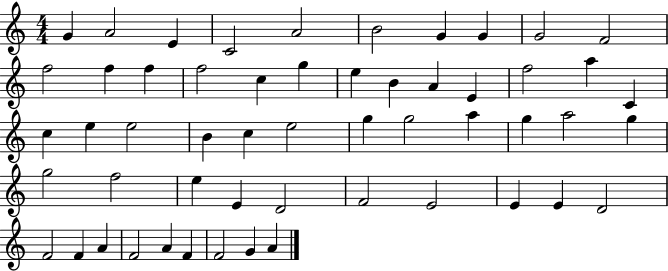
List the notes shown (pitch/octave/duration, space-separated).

G4/q A4/h E4/q C4/h A4/h B4/h G4/q G4/q G4/h F4/h F5/h F5/q F5/q F5/h C5/q G5/q E5/q B4/q A4/q E4/q F5/h A5/q C4/q C5/q E5/q E5/h B4/q C5/q E5/h G5/q G5/h A5/q G5/q A5/h G5/q G5/h F5/h E5/q E4/q D4/h F4/h E4/h E4/q E4/q D4/h F4/h F4/q A4/q F4/h A4/q F4/q F4/h G4/q A4/q